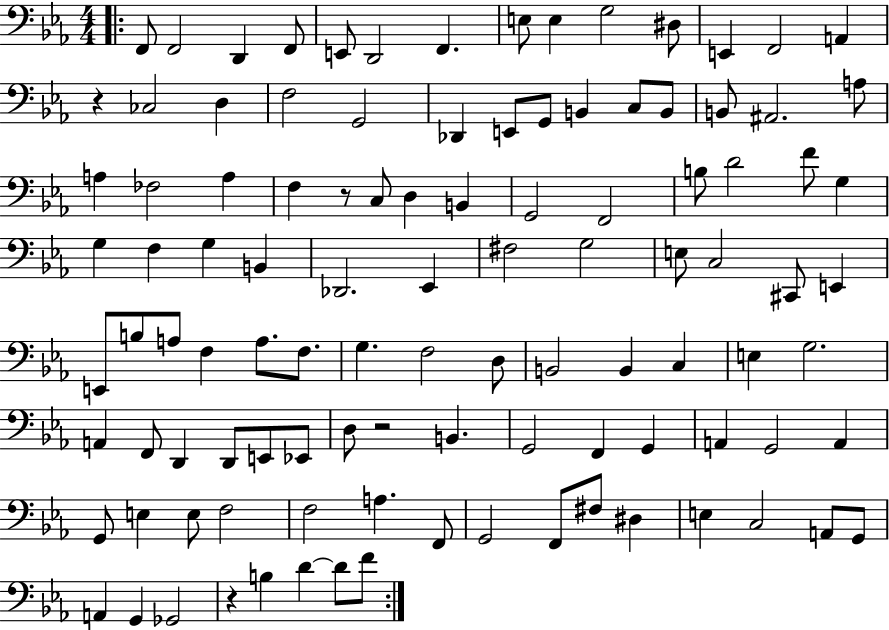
X:1
T:
M:4/4
L:1/8
K:Eb clef=bass
|: F,, F,,4 D,,2 F,, | =E,, D,,4 F,,3 | =E, =E,2 G,4 ^D, | =E,,2 F,,4 =A,,2 |
z2 _C,4 D,2 | F,4 G,,4 | _D,,2 =E,, G,, =B,,2 C, =B,, | =B,, ^A,,6 =A, |
=A,2 _F,4 =A,2 | F,2 z C, D,2 =B,,2 | G,,4 F,,4 | =B, D4 F G,2 |
G,2 F,2 G,2 =B,,2 | _D,,6 E,,2 | ^F,4 G,4 | =E, C,4 ^C,, =E,,2 |
=E,, =B, =A, F,2 =A,3/2 F,3/2 | G,3 F,4 D, | =B,,4 =B,,2 C,2 | =E,2 G,6 |
=A,,2 F,, D,,2 D,, =E,, _E,, | D, z4 =B,,3 | G,,4 F,,2 G,,2 | =A,,2 G,,4 =A,,2 |
G,, =E,2 =E, F,4 | F,4 =A,3 F,, | G,,4 F,, ^F, ^D,2 | =E,2 C,4 =A,, G,, |
=A,,2 G,,2 _G,,4 | z2 =B,2 D2- D F :|